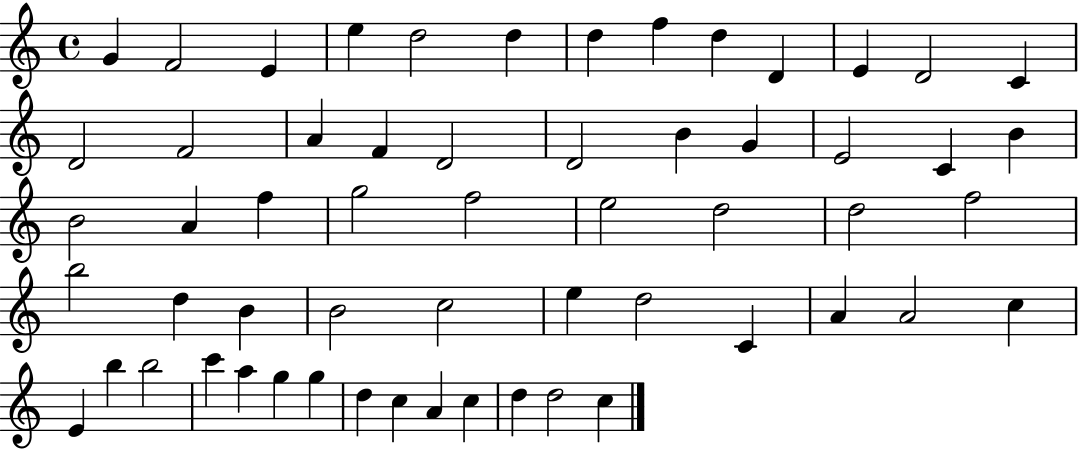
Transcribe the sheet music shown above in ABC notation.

X:1
T:
M:C
L:1/8
K:C
G2 F4 E2 | e2 d4 d2 | d2 f2 d2 D2 | E2 D4 C2 |
D4 F4 | A2 F2 D4 | D4 B2 G2 | E4 C2 B2 |
B4 A2 f2 | g4 f4 | e4 d4 | d4 f4 |
b4 d2 B2 | B4 c4 | e2 d4 C2 | A2 A4 c2 |
E2 b2 b4 | c'2 a2 g2 g2 | d2 c2 A2 c2 | d2 d4 c2 |]